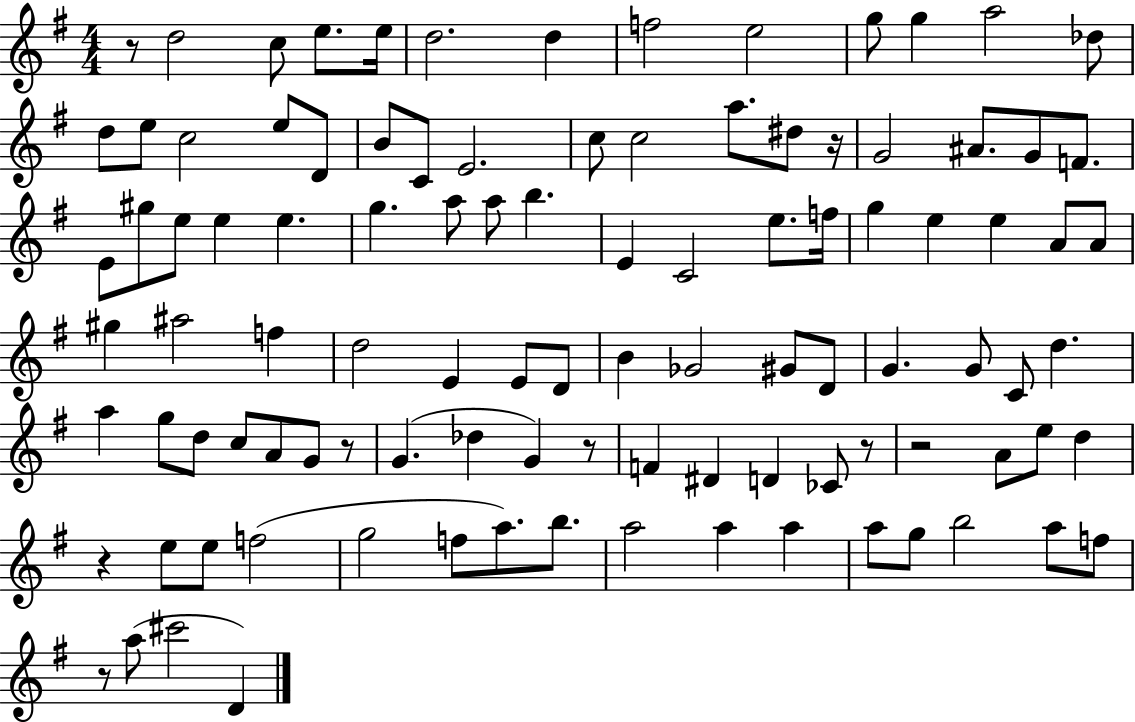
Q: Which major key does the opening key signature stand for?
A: G major